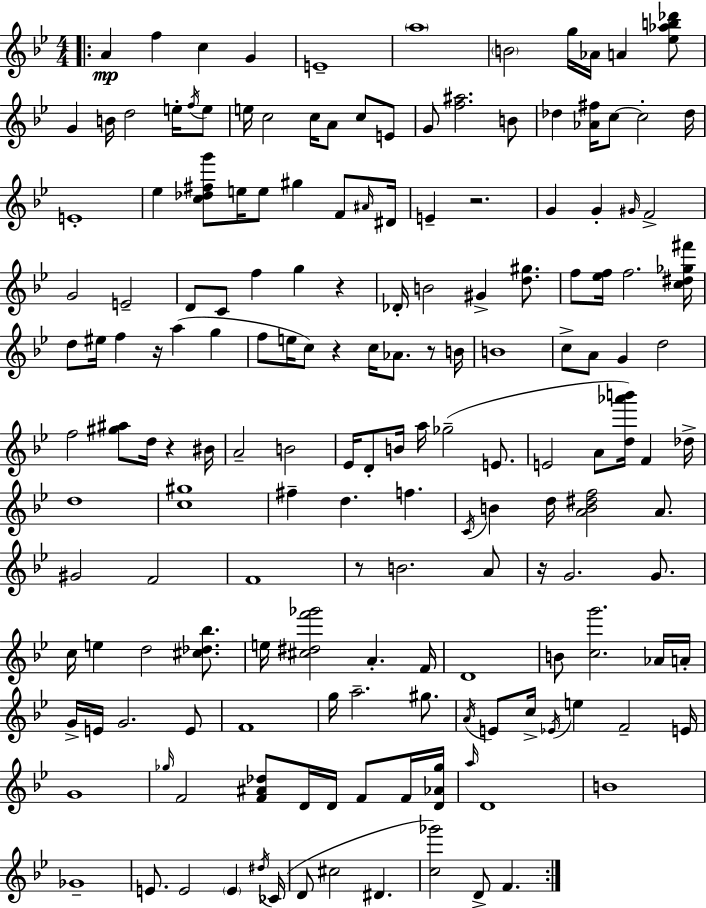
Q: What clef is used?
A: treble